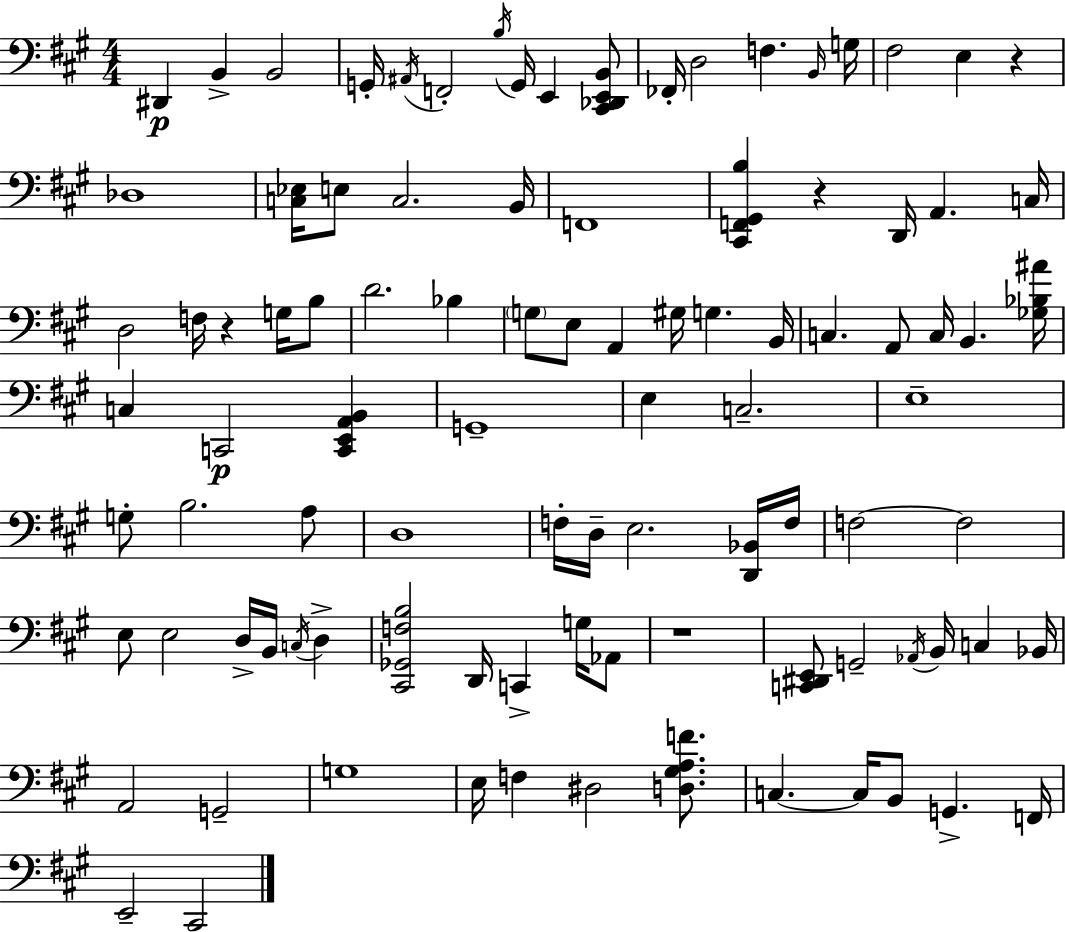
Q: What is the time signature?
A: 4/4